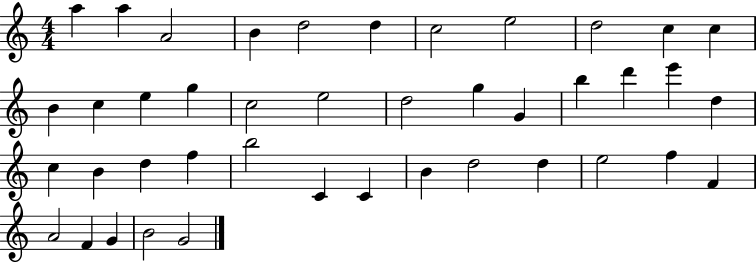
{
  \clef treble
  \numericTimeSignature
  \time 4/4
  \key c \major
  a''4 a''4 a'2 | b'4 d''2 d''4 | c''2 e''2 | d''2 c''4 c''4 | \break b'4 c''4 e''4 g''4 | c''2 e''2 | d''2 g''4 g'4 | b''4 d'''4 e'''4 d''4 | \break c''4 b'4 d''4 f''4 | b''2 c'4 c'4 | b'4 d''2 d''4 | e''2 f''4 f'4 | \break a'2 f'4 g'4 | b'2 g'2 | \bar "|."
}